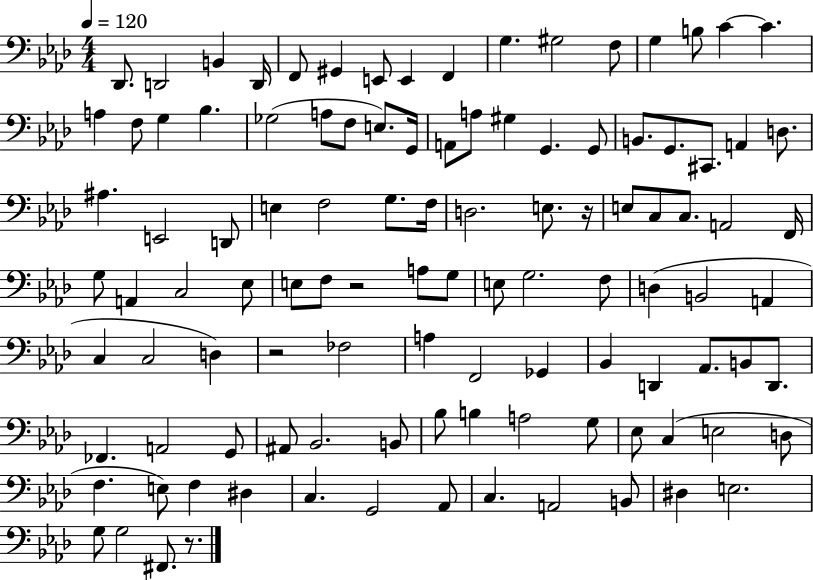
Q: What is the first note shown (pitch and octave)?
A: Db2